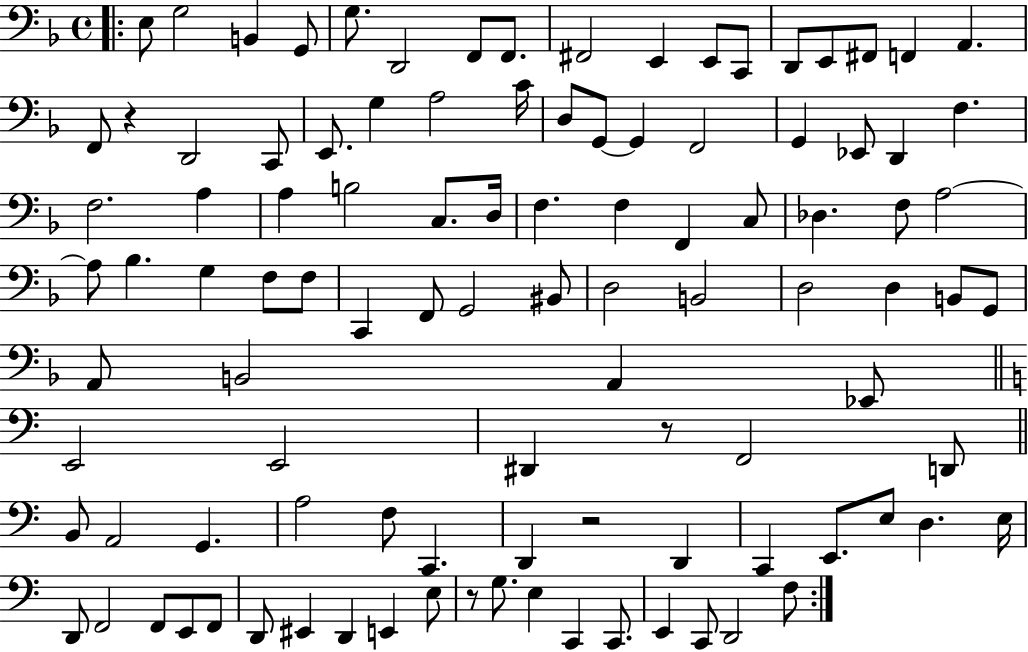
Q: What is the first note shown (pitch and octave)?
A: E3